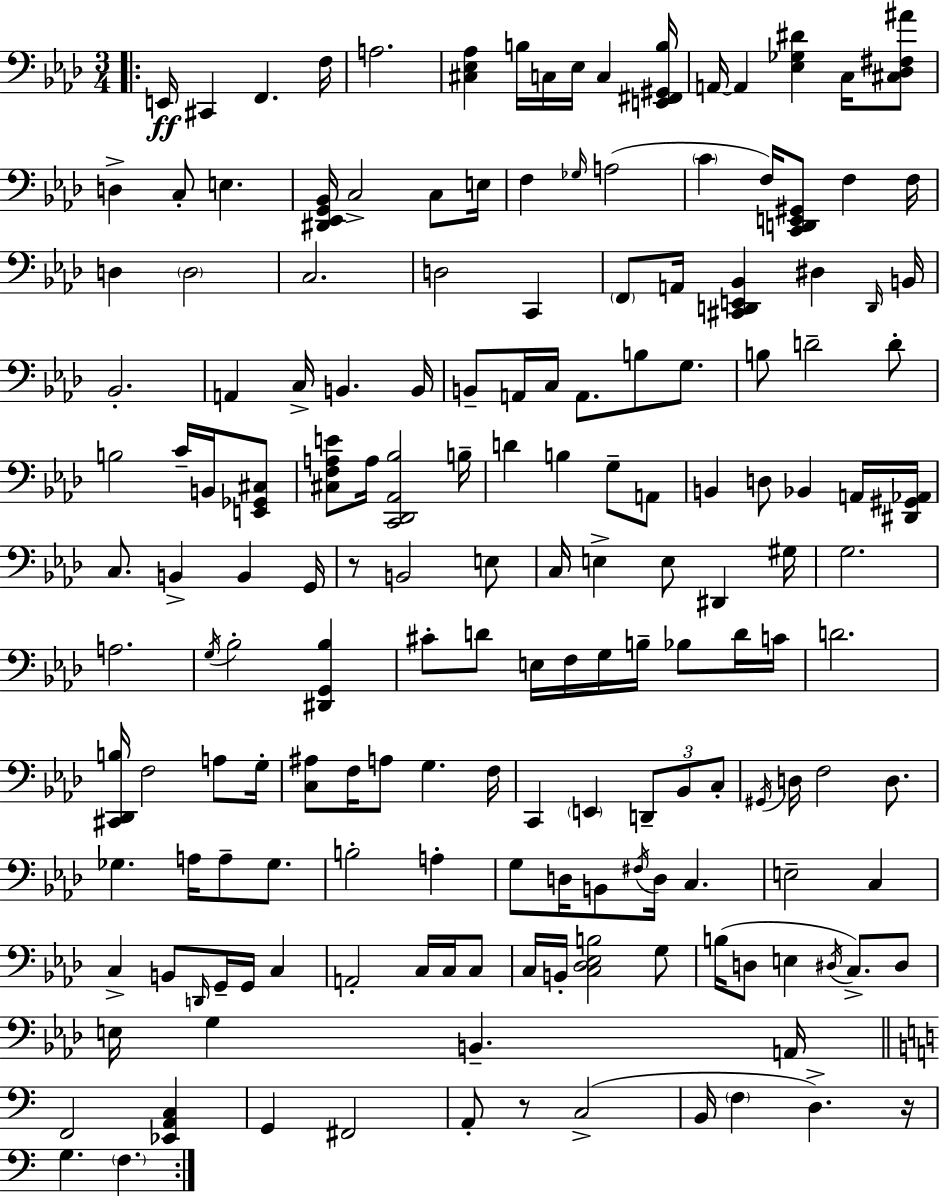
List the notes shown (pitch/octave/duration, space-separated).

E2/s C#2/q F2/q. F3/s A3/h. [C#3,Eb3,Ab3]/q B3/s C3/s Eb3/s C3/q [E2,F#2,G#2,B3]/s A2/s A2/q [Eb3,Gb3,D#4]/q C3/s [C#3,Db3,F#3,A#4]/e D3/q C3/e E3/q. [D#2,Eb2,G2,Bb2]/s C3/h C3/e E3/s F3/q {Gb3/s} A3/h C4/q F3/s [C2,D2,E2,G#2]/e F3/q F3/s D3/q D3/h C3/h. D3/h C2/q F2/e A2/s [C#2,D2,E2,Bb2]/q D#3/q {D2/s} B2/s Bb2/h. A2/q C3/s B2/q. B2/s B2/e A2/s C3/s A2/e. B3/e G3/e. B3/e D4/h D4/e B3/h C4/s B2/s [E2,Gb2,C#3]/e [C#3,F3,A3,E4]/e A3/s [C2,Db2,Ab2,Bb3]/h B3/s D4/q B3/q G3/e A2/e B2/q D3/e Bb2/q A2/s [D#2,G#2,Ab2]/s C3/e. B2/q B2/q G2/s R/e B2/h E3/e C3/s E3/q E3/e D#2/q G#3/s G3/h. A3/h. {G3/s} Bb3/h [D#2,G2,Bb3]/q C#4/e D4/e E3/s F3/s G3/s B3/s Bb3/e D4/s C4/s D4/h. [C#2,Db2,B3]/s F3/h A3/e G3/s [C3,A#3]/e F3/s A3/e G3/q. F3/s C2/q E2/q 3(D2/e Bb2/e C3/e) {G#2/s} D3/s F3/h D3/e. Gb3/q. A3/s A3/e Gb3/e. B3/h A3/q G3/e D3/s B2/e {F#3/s} D3/s C3/q. E3/h C3/q C3/q B2/e {D2/s} G2/s G2/s C3/q A2/h C3/s C3/s C3/e C3/s B2/s [C3,Db3,Eb3,B3]/h G3/e B3/s D3/e E3/q {D#3/s} C3/e. D#3/e E3/s G3/q B2/q. A2/s F2/h [Eb2,A2,C3]/q G2/q F#2/h A2/e R/e C3/h B2/s F3/q D3/q. R/s G3/q. F3/q.